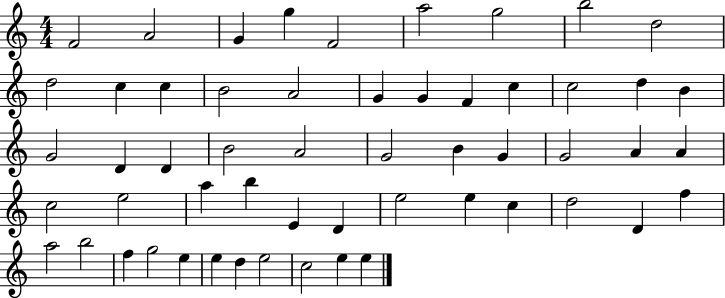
X:1
T:
M:4/4
L:1/8
K:C
F4 A4 | G2 g2 F4 | a4 g4 | b4 d4 |
d4 c2 c2 | B4 A4 | G2 G2 F2 c2 | c4 d2 B2 |
G4 D2 D2 | B4 A4 | G4 B2 G2 | G4 A2 A2 |
c4 e4 | a2 b2 E2 D2 | e4 e2 c2 | d4 D2 f2 |
a4 b4 | f2 g4 e2 | e2 d2 e4 | c4 e2 e2 |]